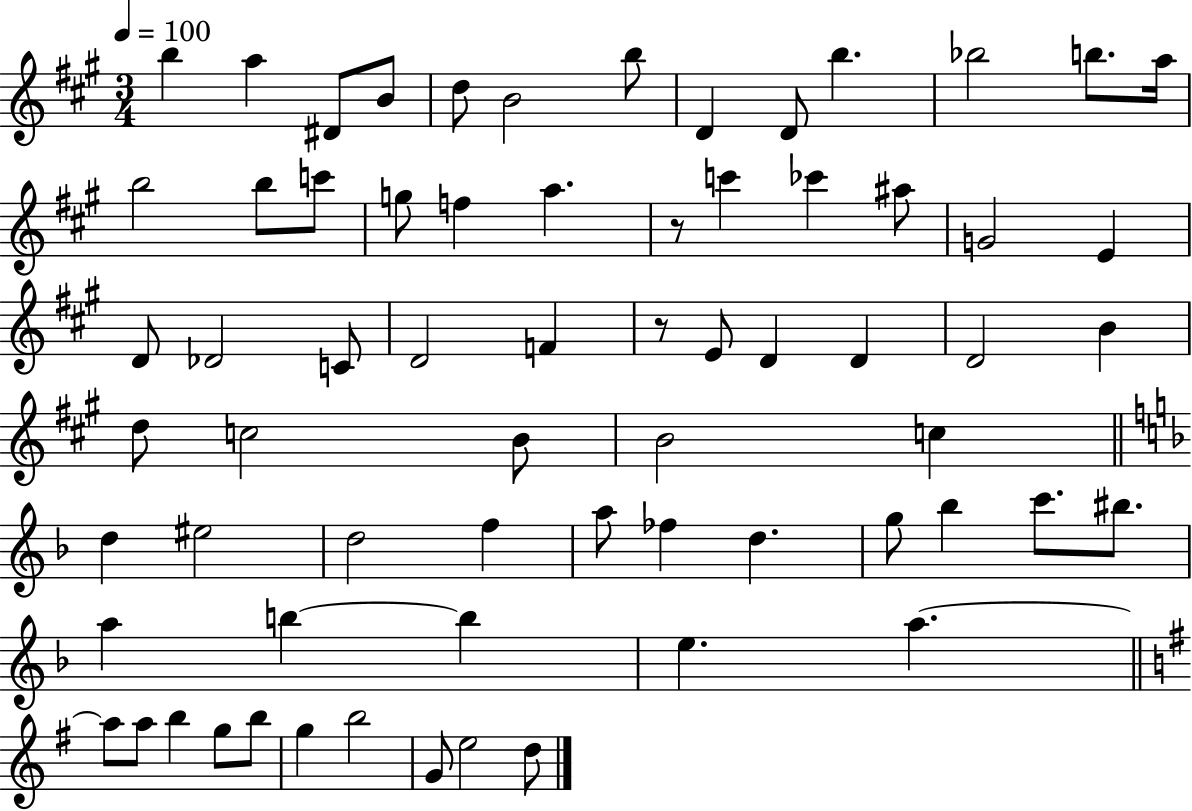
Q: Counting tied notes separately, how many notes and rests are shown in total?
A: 67